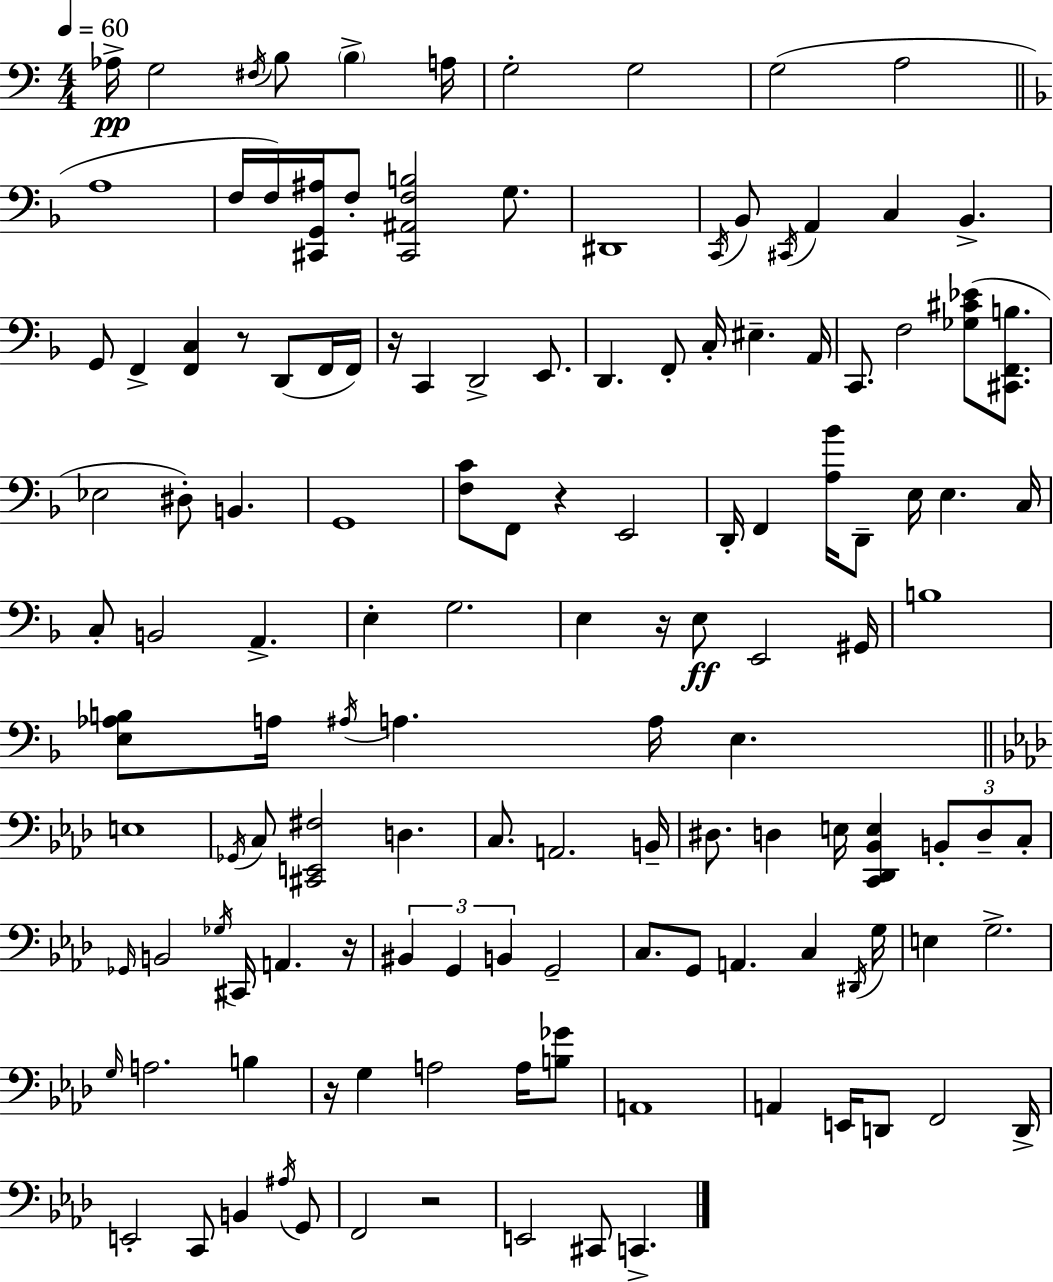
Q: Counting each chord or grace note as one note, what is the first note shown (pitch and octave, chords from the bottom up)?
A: Ab3